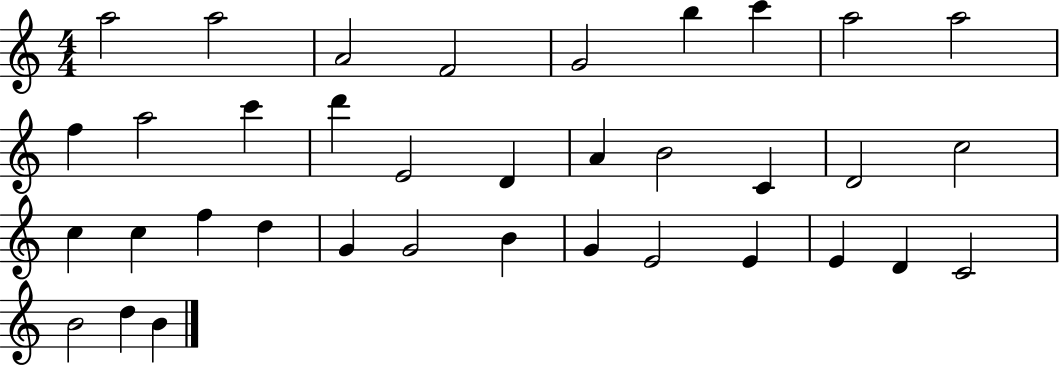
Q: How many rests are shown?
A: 0